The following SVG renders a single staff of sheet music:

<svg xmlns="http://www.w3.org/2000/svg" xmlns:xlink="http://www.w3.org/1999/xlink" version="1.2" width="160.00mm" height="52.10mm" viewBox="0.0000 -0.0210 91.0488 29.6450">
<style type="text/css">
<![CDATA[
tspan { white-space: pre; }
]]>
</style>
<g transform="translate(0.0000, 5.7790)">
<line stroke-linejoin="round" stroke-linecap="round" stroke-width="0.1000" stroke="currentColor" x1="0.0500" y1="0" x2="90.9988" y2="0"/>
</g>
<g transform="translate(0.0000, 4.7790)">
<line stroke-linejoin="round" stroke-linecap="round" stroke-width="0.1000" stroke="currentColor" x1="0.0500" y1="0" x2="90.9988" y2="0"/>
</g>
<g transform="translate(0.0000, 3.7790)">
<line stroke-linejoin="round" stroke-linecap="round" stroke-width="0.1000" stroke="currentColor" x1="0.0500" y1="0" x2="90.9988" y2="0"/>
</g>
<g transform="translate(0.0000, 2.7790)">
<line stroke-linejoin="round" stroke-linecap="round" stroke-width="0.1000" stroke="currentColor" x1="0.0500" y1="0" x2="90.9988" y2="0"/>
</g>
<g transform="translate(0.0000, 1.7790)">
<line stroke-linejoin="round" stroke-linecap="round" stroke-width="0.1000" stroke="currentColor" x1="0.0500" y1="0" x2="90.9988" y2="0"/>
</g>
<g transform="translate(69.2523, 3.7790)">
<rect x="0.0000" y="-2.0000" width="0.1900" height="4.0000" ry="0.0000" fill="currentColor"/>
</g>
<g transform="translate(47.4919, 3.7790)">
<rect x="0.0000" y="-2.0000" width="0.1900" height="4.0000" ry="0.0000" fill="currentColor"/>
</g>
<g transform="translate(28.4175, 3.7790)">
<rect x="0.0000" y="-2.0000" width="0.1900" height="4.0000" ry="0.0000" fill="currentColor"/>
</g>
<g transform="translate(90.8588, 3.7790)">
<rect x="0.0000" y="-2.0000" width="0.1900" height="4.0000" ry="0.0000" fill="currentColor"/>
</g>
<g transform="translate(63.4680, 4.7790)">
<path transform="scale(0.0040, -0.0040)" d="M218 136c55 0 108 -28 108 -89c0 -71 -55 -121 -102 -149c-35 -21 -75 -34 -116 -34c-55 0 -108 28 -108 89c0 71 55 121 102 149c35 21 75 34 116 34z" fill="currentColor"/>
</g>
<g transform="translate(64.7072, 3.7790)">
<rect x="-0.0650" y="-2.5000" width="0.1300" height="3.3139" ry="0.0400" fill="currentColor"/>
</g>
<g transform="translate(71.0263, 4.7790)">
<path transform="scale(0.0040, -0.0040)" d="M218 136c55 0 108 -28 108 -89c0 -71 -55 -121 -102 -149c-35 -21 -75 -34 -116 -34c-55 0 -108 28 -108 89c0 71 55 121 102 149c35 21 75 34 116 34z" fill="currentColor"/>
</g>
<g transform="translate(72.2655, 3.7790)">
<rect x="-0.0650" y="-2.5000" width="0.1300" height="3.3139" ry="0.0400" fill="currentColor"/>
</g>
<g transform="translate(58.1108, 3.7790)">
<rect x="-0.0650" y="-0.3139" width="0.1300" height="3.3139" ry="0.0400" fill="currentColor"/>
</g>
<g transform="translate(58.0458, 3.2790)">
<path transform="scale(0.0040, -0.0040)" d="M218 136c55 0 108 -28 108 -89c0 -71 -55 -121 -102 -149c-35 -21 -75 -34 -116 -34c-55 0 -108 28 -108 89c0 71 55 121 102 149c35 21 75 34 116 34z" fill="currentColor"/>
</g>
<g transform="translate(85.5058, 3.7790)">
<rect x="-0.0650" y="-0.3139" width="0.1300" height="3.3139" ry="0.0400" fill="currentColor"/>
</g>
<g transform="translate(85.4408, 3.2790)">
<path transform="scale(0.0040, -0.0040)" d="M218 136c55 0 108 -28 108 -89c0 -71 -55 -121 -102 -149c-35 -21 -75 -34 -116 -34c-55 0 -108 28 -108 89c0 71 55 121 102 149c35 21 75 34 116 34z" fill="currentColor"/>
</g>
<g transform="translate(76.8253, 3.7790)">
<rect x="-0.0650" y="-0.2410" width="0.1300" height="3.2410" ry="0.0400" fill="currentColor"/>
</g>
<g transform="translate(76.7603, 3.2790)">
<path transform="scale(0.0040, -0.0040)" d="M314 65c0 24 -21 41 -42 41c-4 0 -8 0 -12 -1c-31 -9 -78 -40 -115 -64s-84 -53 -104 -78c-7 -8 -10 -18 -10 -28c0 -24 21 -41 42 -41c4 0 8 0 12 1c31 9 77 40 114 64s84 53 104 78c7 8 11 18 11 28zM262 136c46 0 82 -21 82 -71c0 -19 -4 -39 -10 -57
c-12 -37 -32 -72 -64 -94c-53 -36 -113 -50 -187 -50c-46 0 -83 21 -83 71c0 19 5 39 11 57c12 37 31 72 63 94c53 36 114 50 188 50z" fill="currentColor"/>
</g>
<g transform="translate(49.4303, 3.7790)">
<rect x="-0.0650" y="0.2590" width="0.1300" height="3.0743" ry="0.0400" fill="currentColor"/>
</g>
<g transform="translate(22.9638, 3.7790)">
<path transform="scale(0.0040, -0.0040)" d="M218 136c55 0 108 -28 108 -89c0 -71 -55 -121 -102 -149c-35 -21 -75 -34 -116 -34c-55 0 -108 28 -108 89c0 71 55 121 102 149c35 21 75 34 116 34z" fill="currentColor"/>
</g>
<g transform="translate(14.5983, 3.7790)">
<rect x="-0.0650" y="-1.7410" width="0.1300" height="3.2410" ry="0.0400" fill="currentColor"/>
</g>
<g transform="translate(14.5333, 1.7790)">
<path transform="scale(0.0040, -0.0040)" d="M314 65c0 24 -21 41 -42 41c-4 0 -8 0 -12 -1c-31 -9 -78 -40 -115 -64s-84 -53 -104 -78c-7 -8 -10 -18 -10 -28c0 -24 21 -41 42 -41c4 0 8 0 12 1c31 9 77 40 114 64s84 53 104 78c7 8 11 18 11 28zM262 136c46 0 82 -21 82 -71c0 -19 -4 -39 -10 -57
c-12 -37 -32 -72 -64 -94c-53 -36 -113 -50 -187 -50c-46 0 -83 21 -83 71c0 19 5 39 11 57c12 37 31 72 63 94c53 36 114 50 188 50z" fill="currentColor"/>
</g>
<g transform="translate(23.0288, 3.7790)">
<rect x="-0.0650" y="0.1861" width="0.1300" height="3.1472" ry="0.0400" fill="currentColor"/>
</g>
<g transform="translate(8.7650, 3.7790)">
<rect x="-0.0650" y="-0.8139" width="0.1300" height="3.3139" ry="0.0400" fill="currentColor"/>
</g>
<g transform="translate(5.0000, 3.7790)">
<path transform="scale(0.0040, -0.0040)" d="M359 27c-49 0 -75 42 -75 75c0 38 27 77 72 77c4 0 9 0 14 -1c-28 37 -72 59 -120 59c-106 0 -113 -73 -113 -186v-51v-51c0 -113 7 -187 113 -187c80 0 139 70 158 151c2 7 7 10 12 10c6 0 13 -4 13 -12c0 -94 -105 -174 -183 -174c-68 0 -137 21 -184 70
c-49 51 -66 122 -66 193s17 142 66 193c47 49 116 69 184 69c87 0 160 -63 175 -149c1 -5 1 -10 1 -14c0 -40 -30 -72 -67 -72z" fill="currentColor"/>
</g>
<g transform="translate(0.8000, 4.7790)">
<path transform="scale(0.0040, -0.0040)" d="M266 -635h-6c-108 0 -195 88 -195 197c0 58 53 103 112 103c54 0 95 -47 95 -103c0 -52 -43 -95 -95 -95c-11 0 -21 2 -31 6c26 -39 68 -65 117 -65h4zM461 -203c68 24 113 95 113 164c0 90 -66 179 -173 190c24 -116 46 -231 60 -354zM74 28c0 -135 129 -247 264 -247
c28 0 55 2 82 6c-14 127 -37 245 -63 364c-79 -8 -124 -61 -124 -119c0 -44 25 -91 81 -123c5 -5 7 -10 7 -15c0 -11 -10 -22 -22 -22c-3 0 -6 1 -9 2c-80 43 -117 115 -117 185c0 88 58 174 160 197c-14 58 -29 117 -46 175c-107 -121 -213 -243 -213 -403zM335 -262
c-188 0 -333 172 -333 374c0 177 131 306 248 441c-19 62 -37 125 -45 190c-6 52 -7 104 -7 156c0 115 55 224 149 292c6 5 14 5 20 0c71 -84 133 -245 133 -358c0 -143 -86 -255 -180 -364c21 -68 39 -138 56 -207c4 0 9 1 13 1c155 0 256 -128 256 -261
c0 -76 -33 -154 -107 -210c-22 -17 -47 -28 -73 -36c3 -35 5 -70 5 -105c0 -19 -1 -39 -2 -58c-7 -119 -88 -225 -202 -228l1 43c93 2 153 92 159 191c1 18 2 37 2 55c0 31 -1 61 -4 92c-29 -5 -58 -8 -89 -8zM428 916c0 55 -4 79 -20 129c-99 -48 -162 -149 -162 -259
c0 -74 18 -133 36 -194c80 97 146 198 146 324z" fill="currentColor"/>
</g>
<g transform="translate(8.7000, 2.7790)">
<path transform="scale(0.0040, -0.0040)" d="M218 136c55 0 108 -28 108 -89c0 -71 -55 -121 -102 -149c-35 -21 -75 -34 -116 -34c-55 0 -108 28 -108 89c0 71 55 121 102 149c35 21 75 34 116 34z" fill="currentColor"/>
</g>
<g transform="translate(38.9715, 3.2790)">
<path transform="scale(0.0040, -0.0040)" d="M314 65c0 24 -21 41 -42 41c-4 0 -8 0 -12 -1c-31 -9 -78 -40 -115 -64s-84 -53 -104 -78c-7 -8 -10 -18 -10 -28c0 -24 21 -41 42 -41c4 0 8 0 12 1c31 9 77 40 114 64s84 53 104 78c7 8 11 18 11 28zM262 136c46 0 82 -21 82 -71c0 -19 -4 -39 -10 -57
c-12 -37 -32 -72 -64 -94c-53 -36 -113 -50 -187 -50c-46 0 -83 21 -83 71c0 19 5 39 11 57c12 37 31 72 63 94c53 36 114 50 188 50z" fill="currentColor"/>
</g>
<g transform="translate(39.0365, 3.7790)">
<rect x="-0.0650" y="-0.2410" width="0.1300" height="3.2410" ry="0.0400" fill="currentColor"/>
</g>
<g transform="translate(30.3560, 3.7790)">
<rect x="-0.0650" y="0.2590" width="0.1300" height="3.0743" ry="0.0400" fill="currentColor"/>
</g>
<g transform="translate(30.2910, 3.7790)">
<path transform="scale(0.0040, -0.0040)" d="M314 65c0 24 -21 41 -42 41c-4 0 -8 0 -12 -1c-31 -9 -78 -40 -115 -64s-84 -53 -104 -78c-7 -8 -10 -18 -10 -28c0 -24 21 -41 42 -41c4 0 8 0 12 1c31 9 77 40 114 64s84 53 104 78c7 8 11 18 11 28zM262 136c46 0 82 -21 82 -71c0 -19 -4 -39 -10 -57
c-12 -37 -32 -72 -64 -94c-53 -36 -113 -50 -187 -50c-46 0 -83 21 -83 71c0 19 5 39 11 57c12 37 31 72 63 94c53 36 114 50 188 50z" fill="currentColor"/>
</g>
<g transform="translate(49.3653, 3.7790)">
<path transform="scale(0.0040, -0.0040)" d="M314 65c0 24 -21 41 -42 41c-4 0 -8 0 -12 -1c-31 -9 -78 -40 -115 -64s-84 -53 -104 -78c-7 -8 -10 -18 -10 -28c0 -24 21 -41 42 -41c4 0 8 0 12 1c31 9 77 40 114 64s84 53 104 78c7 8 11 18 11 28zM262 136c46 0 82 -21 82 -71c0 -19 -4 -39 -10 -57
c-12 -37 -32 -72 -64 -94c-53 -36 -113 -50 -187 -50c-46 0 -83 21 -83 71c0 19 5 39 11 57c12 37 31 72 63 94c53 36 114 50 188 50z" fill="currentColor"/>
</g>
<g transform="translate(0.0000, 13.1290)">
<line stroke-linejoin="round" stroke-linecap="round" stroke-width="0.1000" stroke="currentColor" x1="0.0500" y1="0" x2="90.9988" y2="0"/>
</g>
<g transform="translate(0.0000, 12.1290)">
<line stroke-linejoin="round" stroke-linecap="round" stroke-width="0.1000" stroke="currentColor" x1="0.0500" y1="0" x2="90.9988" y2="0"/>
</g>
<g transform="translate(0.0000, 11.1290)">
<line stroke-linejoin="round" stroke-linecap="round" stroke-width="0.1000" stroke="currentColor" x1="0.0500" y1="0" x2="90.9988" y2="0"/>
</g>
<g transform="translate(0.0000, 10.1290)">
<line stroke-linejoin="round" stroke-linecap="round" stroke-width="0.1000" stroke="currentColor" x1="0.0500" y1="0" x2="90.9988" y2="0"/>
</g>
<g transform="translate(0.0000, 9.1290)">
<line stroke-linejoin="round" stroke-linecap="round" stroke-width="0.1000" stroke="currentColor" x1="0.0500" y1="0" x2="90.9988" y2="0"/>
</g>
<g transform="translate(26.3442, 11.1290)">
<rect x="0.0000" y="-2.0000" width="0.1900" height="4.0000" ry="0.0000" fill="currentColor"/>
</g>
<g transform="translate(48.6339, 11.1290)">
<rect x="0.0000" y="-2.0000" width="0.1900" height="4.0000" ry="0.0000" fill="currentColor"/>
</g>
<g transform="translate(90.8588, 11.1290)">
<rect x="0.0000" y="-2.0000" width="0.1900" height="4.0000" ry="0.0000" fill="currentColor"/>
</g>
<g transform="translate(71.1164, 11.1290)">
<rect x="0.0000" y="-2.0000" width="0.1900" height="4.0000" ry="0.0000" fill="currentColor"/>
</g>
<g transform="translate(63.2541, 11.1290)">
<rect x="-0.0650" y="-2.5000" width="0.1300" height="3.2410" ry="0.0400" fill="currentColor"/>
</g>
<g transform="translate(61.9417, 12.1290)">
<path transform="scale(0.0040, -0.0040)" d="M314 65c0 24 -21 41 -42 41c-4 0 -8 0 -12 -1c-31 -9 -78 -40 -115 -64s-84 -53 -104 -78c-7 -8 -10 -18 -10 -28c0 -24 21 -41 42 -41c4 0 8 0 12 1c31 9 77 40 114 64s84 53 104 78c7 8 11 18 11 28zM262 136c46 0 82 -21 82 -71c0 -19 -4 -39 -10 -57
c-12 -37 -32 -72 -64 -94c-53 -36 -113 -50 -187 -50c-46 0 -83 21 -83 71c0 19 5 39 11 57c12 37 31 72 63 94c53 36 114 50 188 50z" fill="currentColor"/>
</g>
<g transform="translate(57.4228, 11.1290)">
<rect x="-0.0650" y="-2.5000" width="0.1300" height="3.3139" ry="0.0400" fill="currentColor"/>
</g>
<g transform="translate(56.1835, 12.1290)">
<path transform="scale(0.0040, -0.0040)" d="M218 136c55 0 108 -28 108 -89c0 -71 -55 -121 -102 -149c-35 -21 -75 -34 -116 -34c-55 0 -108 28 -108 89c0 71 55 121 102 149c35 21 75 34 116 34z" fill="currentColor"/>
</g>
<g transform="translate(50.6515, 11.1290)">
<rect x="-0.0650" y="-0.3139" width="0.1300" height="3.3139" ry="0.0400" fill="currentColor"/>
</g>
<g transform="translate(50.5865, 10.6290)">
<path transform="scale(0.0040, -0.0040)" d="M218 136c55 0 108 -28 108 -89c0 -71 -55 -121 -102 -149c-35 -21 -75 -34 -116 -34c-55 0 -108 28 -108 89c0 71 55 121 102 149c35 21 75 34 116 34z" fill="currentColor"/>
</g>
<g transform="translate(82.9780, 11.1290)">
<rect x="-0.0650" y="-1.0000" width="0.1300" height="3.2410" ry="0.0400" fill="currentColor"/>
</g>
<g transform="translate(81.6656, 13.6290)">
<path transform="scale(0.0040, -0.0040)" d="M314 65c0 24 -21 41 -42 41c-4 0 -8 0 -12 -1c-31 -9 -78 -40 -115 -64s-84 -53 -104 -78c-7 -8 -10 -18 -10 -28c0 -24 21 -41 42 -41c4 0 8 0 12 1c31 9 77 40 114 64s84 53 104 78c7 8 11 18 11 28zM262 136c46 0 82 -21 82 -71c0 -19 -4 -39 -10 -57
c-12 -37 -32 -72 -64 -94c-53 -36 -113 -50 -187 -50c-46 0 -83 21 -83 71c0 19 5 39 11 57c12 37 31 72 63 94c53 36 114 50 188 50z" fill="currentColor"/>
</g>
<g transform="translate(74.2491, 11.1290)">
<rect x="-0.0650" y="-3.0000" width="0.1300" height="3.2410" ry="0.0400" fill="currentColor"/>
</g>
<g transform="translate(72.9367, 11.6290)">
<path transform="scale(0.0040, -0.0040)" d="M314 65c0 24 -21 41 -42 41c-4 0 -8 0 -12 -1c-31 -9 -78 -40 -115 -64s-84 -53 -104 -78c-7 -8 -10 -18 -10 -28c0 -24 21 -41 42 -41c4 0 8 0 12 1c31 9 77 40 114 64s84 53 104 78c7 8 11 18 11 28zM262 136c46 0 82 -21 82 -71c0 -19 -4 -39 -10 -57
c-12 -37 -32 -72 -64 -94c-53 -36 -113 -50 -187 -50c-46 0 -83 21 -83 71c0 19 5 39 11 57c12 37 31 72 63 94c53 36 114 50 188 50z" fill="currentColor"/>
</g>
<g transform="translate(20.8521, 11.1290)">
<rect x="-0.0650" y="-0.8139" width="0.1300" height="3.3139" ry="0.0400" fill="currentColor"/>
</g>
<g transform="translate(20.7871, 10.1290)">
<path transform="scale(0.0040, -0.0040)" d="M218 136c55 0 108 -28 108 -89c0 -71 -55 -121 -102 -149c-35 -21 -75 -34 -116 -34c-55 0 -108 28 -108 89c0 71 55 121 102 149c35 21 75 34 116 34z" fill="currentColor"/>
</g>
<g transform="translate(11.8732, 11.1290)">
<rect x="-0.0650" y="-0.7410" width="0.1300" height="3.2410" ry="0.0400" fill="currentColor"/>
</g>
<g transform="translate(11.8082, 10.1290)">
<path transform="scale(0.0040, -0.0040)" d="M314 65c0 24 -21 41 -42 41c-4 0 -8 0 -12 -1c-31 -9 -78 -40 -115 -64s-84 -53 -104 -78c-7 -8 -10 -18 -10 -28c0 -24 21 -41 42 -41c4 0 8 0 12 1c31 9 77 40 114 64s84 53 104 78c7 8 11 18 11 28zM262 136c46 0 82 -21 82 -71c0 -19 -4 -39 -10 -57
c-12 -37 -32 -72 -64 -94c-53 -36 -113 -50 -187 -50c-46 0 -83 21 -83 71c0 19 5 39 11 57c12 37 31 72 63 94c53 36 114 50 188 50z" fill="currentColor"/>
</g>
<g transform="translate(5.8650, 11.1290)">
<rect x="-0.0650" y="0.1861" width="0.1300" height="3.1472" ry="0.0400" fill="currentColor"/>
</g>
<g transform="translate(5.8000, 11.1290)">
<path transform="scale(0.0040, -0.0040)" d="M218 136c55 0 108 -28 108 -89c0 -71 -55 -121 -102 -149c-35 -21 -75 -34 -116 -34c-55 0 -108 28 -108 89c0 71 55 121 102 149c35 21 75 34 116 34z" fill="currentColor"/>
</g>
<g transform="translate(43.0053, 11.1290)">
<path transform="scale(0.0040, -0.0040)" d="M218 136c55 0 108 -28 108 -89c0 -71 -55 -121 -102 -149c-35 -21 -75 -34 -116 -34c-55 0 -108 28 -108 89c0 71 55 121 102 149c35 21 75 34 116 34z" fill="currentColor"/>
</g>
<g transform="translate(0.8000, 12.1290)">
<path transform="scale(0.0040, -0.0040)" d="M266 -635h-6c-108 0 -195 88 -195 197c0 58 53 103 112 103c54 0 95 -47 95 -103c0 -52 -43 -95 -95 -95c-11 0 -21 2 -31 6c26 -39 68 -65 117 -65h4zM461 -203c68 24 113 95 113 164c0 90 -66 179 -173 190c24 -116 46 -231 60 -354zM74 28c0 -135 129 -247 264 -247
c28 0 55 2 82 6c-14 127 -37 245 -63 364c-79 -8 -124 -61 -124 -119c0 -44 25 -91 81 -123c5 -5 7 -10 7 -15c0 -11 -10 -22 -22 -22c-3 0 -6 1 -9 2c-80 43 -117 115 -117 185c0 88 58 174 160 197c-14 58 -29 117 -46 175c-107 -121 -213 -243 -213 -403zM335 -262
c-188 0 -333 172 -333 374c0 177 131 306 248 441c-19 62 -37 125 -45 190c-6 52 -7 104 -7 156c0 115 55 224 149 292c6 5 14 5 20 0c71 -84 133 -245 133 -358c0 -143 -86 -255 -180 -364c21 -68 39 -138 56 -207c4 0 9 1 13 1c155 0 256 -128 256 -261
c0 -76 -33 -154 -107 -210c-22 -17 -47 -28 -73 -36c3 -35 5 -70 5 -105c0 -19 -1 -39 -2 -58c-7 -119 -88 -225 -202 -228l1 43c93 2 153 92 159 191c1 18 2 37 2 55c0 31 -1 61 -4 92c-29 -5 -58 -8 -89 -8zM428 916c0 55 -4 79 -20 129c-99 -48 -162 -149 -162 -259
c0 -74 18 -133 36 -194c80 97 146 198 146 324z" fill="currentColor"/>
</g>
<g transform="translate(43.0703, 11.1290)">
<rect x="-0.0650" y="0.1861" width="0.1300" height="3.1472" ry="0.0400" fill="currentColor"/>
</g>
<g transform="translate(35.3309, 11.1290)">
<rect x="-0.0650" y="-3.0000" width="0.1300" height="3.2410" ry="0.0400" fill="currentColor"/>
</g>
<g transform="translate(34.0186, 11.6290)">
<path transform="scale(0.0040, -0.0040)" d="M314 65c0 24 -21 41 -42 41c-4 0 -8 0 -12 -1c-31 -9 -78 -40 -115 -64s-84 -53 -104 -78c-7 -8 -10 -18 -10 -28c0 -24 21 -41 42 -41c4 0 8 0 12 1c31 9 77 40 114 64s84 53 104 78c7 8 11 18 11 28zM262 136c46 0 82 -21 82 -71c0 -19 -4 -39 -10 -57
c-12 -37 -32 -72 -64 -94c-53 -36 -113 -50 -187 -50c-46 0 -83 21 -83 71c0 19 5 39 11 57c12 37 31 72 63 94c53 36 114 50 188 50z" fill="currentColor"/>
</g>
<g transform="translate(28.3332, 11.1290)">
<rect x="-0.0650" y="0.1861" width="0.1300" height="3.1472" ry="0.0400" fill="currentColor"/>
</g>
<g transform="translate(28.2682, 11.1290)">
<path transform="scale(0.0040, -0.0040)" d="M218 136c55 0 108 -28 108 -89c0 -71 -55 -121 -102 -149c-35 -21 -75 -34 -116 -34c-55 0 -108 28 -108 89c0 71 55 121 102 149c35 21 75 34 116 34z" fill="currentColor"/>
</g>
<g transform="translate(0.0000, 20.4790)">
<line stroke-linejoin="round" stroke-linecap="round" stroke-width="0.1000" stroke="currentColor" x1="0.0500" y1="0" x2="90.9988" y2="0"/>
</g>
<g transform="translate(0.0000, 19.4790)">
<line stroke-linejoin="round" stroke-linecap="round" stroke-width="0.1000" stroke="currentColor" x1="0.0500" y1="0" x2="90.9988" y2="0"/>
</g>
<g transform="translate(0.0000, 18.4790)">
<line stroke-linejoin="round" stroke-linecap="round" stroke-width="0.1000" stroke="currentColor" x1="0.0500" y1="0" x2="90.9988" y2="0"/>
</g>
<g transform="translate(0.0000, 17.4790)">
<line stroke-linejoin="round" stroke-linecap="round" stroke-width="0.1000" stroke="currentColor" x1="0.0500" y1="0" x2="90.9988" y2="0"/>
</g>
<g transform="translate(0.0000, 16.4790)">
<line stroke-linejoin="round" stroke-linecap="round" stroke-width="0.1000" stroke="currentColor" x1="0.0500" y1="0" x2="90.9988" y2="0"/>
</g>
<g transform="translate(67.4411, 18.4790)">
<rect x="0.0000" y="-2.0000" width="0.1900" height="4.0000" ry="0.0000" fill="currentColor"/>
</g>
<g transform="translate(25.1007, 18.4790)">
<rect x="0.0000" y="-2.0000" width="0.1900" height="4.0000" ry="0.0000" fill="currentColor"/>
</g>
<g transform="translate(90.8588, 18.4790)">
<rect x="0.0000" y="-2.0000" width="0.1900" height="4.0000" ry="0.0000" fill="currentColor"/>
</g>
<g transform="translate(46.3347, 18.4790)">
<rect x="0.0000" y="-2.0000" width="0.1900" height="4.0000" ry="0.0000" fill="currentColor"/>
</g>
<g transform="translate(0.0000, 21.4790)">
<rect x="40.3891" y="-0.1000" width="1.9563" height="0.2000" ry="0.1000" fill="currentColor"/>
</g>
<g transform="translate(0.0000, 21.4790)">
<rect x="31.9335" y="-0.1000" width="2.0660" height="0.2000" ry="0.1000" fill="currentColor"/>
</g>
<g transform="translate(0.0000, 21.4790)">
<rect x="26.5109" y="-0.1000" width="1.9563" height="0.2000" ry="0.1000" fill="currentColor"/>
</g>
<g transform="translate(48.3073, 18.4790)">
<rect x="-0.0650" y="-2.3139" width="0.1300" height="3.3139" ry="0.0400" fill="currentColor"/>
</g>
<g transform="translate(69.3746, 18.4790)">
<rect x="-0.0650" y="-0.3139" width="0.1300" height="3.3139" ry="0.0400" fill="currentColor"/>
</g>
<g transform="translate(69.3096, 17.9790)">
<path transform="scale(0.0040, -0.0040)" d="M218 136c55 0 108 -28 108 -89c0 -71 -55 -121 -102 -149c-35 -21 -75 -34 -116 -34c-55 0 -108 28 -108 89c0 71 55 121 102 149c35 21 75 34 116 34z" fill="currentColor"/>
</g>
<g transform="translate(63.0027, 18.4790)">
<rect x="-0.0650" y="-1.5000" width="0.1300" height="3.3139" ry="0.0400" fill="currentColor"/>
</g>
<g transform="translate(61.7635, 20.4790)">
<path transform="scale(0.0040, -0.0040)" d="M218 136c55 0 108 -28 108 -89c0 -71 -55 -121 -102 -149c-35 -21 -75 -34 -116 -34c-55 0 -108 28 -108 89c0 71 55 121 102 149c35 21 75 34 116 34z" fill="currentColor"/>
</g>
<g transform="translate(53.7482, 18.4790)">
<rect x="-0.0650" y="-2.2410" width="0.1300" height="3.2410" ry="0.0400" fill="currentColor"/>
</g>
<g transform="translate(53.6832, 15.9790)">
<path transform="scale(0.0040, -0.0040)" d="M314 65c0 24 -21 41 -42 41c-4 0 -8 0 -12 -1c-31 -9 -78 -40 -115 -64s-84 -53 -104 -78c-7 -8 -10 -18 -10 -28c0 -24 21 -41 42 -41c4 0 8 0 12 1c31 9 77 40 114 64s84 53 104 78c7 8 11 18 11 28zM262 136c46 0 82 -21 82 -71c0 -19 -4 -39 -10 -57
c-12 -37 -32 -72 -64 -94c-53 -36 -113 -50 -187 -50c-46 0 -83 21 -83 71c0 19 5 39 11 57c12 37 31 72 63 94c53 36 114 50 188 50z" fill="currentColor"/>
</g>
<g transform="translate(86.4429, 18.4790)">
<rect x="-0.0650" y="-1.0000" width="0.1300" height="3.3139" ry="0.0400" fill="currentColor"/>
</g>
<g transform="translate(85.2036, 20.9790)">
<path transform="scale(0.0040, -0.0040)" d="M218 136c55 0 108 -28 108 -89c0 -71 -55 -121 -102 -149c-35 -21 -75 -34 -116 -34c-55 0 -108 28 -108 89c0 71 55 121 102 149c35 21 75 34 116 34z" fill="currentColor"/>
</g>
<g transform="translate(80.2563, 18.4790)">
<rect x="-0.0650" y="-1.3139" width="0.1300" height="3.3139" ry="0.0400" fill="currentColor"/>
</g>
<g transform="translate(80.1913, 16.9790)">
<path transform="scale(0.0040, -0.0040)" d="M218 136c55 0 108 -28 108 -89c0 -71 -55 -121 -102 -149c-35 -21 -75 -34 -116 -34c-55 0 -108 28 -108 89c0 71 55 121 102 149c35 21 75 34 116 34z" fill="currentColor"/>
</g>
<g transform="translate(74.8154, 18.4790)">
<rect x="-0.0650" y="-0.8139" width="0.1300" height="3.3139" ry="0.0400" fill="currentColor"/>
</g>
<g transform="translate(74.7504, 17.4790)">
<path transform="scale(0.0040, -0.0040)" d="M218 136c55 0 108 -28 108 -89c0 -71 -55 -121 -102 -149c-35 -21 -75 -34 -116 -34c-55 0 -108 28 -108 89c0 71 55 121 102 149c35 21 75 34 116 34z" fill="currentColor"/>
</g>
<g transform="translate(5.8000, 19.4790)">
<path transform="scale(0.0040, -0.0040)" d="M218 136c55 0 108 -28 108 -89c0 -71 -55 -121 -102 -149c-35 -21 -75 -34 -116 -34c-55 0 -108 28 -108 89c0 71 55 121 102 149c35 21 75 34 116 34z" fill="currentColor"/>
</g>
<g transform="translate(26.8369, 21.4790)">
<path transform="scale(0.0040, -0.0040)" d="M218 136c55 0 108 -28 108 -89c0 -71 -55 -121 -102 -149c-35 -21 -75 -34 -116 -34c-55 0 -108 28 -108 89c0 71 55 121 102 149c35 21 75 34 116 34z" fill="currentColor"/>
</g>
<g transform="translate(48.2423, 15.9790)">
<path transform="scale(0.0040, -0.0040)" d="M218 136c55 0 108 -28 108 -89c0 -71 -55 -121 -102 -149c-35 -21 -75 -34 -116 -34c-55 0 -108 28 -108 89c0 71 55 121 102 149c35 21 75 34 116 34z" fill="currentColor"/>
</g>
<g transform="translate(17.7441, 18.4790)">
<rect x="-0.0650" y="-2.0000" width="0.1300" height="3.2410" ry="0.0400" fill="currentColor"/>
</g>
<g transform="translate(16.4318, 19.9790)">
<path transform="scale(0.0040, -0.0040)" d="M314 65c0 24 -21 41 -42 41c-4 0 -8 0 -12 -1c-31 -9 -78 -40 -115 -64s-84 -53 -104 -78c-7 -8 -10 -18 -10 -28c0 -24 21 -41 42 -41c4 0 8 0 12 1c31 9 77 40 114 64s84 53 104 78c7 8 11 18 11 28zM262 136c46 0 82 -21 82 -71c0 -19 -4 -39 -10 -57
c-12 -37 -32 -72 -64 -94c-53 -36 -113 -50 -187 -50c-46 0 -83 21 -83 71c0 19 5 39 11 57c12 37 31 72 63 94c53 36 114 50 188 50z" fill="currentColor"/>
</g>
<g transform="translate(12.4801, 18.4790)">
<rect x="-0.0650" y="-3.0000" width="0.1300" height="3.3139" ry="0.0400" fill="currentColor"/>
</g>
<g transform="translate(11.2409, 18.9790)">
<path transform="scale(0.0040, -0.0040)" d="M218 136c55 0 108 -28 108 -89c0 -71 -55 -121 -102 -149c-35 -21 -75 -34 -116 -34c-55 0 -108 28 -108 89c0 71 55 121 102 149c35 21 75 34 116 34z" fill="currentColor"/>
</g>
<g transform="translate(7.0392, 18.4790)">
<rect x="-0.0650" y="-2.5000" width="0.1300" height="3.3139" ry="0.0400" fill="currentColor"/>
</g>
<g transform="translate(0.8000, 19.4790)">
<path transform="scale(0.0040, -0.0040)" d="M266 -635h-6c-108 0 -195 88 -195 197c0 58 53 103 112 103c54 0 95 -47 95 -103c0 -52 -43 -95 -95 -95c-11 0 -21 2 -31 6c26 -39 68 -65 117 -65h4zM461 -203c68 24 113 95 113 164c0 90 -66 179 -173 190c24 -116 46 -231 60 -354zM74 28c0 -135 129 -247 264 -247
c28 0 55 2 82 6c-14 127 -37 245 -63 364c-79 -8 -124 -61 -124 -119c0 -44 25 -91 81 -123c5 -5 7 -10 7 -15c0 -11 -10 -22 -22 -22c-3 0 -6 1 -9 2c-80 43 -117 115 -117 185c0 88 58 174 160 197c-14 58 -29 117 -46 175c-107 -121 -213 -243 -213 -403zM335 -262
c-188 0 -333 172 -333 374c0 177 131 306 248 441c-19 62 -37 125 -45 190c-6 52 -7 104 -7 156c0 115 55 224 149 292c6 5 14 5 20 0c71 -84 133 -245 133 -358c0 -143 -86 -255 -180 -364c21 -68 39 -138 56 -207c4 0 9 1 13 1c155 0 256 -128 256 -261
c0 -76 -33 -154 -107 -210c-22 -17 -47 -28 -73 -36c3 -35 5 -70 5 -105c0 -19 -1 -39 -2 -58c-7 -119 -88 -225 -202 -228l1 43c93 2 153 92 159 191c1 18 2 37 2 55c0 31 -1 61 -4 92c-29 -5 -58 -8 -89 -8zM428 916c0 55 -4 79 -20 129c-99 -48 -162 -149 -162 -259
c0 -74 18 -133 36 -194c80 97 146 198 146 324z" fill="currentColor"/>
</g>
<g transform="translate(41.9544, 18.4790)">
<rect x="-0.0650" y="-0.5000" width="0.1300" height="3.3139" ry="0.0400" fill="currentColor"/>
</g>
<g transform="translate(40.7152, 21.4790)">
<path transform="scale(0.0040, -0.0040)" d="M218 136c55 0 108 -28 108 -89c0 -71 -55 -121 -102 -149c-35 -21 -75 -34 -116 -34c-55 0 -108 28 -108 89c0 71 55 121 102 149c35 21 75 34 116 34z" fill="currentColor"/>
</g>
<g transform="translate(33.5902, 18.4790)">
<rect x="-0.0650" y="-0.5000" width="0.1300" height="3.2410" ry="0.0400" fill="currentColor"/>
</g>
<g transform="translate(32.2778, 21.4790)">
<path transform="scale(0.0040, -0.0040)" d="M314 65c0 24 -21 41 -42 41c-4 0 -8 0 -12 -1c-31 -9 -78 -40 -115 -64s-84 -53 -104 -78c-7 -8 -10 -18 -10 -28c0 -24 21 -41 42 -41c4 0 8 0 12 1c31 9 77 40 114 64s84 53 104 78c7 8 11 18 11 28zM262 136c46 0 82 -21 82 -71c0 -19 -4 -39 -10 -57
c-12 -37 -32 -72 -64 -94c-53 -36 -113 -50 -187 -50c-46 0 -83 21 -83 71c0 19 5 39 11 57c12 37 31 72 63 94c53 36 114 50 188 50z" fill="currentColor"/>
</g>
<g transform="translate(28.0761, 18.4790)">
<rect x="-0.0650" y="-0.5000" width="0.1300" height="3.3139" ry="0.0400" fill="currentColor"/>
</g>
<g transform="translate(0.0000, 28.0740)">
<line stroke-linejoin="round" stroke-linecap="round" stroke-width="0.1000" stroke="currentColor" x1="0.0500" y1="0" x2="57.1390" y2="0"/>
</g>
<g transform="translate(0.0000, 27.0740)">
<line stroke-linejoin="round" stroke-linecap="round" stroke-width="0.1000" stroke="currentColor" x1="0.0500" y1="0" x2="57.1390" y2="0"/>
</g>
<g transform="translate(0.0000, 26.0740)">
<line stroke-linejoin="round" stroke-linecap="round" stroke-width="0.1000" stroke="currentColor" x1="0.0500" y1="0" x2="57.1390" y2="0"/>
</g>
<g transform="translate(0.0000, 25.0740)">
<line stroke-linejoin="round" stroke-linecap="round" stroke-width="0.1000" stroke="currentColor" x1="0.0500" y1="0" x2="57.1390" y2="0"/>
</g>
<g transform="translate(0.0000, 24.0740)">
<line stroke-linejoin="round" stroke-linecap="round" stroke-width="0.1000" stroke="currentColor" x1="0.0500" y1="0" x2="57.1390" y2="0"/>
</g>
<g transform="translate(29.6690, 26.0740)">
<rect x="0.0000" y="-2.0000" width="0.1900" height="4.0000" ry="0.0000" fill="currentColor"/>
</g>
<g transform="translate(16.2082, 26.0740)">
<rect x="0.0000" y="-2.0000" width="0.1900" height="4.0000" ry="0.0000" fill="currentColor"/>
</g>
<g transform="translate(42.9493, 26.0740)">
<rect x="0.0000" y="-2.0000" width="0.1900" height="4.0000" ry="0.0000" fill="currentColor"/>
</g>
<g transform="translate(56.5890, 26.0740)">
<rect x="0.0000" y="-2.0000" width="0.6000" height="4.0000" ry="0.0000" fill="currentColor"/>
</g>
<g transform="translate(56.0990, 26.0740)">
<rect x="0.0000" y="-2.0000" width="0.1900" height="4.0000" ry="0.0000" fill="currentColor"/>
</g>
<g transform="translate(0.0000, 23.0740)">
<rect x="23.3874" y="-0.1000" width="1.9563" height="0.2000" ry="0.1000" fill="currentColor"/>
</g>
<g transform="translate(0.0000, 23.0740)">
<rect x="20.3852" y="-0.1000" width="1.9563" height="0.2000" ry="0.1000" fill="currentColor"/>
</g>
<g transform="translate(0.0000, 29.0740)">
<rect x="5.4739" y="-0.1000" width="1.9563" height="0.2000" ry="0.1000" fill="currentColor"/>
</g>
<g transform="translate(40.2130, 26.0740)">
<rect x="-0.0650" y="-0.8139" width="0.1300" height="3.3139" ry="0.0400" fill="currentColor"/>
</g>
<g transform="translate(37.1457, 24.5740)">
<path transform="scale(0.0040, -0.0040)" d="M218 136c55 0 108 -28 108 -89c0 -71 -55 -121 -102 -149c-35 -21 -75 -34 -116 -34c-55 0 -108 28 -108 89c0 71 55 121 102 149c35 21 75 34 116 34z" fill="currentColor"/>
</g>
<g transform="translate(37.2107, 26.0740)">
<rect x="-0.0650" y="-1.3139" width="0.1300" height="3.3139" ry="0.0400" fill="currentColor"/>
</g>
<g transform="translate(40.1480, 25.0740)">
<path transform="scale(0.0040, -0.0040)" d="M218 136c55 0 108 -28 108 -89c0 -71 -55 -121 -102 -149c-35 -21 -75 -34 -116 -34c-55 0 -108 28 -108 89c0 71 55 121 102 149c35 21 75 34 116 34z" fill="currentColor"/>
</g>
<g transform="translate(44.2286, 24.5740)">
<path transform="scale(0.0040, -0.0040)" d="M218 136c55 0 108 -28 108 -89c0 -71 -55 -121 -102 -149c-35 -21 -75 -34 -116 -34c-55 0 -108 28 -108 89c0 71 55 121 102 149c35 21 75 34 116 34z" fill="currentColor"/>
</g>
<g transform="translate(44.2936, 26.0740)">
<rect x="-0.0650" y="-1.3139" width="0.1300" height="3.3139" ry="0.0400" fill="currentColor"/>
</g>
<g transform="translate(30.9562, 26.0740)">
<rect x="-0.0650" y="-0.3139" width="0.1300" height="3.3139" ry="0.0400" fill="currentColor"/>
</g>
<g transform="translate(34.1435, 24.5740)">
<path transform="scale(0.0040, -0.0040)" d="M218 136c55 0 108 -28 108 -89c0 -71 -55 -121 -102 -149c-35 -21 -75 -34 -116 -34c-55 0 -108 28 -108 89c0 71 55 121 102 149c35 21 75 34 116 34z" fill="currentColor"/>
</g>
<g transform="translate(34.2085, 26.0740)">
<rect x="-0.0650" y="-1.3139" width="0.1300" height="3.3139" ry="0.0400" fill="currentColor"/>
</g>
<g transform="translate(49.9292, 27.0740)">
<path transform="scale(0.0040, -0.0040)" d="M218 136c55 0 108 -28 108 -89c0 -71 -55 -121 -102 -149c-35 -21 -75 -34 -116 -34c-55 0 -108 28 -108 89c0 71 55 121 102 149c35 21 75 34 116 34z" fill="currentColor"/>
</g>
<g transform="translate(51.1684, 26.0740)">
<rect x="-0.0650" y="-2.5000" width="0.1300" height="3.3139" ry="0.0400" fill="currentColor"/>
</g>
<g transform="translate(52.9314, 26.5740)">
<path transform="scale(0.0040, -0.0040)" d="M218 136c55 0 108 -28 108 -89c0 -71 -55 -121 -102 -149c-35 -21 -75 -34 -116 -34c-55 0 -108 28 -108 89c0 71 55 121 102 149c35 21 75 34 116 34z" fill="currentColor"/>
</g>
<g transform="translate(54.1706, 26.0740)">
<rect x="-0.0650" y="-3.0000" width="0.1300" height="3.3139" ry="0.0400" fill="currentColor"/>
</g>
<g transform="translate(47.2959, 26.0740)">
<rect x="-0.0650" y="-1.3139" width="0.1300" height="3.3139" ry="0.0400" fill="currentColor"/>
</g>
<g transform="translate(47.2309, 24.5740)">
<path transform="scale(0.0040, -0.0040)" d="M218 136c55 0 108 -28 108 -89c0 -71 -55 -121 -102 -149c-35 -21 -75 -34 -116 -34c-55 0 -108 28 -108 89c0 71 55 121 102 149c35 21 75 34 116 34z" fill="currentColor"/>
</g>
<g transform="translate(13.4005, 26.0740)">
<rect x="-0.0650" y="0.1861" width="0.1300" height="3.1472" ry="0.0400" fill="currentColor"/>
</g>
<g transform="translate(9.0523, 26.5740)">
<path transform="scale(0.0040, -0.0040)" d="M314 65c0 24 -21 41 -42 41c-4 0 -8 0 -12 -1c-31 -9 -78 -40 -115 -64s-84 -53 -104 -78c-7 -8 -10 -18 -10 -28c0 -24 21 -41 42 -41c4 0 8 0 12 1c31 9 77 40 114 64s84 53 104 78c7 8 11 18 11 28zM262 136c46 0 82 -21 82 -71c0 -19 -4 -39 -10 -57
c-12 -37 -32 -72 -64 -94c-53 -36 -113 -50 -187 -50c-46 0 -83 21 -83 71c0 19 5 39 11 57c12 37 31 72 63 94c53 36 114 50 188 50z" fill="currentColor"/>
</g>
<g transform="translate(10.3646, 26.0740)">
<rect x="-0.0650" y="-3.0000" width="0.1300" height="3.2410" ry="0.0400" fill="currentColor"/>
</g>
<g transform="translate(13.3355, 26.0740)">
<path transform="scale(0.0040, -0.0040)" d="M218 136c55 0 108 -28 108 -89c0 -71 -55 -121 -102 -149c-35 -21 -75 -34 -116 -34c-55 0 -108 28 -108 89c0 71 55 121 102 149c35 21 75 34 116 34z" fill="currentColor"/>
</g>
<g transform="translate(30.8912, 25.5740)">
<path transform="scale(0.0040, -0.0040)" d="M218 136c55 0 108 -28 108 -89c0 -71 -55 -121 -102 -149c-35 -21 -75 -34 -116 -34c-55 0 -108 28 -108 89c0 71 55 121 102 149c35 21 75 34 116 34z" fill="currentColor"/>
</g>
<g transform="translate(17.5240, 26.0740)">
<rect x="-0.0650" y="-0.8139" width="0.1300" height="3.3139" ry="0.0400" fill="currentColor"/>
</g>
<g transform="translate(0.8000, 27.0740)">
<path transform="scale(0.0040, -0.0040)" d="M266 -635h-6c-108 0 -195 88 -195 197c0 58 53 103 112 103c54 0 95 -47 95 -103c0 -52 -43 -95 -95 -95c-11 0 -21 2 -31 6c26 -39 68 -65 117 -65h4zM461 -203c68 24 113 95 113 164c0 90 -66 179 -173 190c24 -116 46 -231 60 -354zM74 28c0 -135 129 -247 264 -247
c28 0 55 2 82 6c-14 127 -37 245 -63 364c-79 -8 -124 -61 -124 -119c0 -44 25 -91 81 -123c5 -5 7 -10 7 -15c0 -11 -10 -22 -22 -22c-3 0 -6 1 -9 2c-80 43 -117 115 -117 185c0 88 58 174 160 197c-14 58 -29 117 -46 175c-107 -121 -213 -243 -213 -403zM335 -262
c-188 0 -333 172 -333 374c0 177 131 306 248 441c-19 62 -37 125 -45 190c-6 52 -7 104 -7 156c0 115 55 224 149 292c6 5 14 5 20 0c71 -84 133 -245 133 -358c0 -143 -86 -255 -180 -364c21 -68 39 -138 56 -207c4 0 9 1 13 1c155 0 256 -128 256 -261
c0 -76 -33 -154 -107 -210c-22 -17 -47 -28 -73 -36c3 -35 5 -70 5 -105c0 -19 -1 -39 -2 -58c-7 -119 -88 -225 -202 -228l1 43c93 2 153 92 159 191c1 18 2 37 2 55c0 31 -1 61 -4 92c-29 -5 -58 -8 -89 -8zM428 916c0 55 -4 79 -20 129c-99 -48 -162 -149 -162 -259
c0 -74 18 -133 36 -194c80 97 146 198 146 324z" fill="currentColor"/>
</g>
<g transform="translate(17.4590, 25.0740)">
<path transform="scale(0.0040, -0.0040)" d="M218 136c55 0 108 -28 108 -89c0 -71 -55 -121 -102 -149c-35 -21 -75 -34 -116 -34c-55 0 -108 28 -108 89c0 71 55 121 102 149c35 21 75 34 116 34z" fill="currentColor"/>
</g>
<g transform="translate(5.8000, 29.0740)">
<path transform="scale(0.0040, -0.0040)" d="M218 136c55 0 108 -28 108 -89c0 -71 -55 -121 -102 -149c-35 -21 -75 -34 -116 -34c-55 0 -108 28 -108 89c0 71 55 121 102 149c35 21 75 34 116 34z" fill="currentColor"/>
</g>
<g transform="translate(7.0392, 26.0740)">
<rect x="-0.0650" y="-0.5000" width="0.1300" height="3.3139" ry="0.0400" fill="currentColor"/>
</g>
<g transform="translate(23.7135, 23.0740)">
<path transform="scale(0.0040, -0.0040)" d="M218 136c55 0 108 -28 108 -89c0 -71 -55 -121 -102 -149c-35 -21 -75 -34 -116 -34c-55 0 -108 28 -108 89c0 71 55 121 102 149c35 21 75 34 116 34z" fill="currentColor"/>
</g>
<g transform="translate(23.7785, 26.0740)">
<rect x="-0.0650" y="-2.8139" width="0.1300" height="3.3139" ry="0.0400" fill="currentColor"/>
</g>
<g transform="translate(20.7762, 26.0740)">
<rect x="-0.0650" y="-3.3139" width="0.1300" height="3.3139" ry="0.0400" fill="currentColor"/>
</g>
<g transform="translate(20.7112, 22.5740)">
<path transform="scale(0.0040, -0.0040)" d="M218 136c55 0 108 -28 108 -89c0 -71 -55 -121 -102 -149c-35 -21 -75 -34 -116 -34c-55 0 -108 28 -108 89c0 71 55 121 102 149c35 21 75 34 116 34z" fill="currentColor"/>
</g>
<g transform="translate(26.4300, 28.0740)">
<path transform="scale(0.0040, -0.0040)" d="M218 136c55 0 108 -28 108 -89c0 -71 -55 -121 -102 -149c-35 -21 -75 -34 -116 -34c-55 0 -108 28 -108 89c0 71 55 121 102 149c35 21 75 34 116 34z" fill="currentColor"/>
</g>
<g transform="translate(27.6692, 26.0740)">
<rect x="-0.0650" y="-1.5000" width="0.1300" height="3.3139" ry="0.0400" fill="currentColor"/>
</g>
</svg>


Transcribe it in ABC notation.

X:1
T:
M:C
L:1/8
K:C
d2 f4 B2 | B4 c4 | B4 c2 G2 | G2 c4 c2 |
B2 d4 d2 | B2 A4 B2 | c2 G2 G4 | A4 D4 |
G2 A2 F4 | C2 C4 C2 | g2 g4 E2 | c2 d2 e2 D2 |
C2 A4 B2 | d2 b2 a2 E2 | c2 e2 e2 d2 | e2 e2 G2 A2 |]